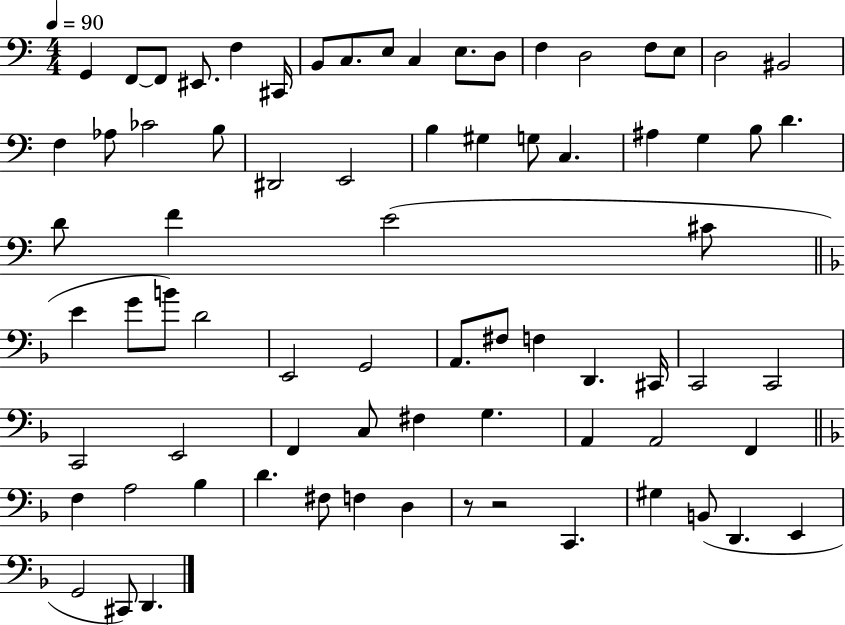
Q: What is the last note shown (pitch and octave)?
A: D2